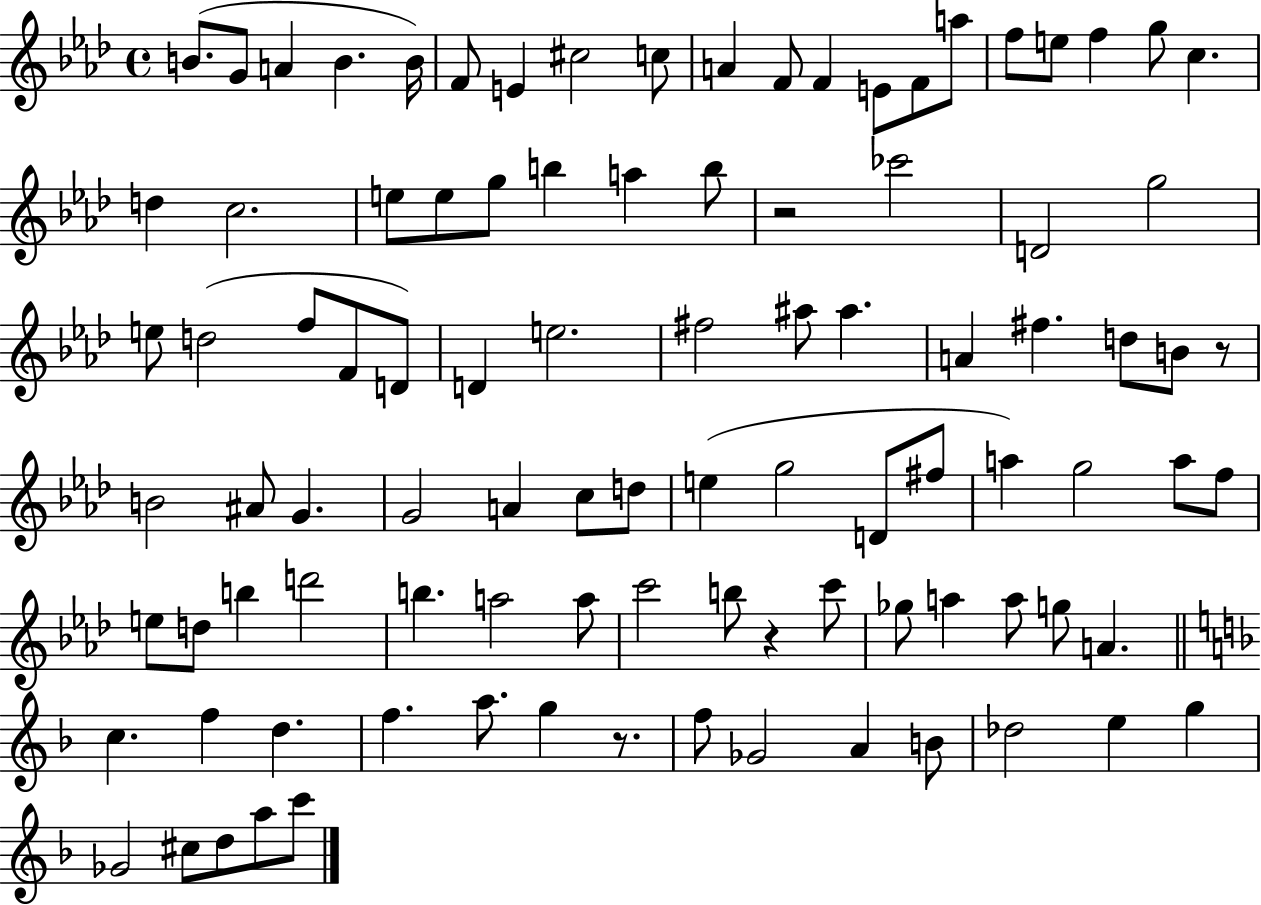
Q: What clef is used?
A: treble